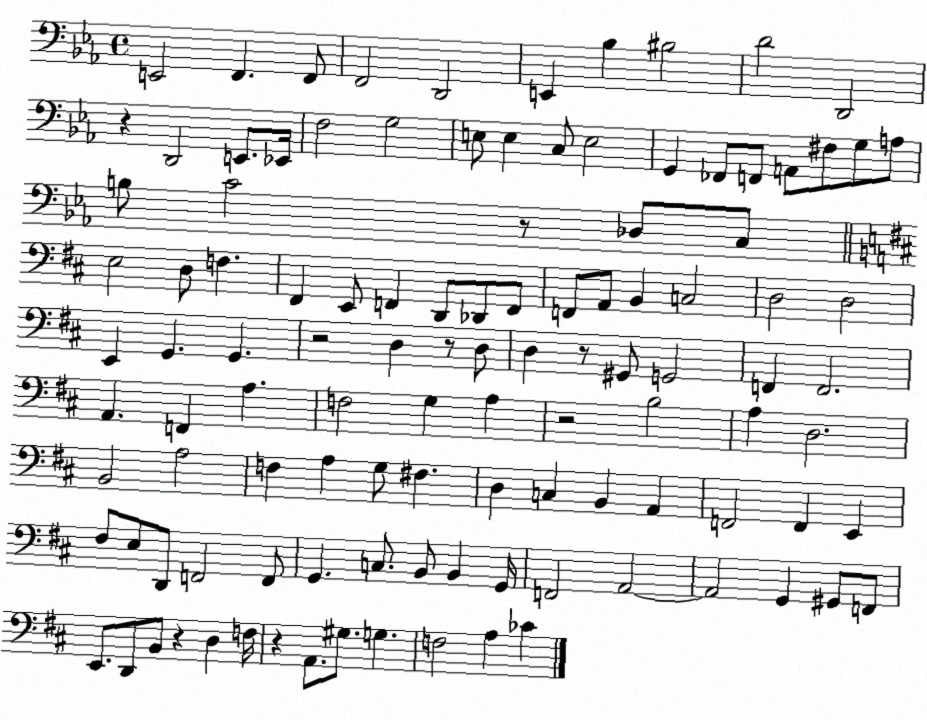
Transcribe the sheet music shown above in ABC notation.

X:1
T:
M:C
L:1/8
K:Eb clef=bass
=E,,4 F,,3 F,, | F,,4 D,,4 | =E,,2 B,2 ^B,4 | D4 D,,4 |
z2 D,,4 =E,,3/2 _E,,/2 | F,4 G,4 | =E, =E,2 C, =E,4 | G,,2 _F,, =F,, =A,, ^F, G, =A, |
=B, C4 z _D, C, ||
K:D clef=bass
E,4 D, =F,3 | F,,2 E,, =F,,2 D,, _D,, =F,, | =F,, A,, B,,2 =C,4 | D,4 D,4 |
E,,2 G,,3 G,,3 | z4 D,2 z D, | D,2 z ^G,, =G,,4 | =F,,2 =F,,6 |
A,,3 =F,,2 A,3 | =F,4 G,2 A,2 | z4 B,4 | A,2 D,6 |
B,,4 A,4 | =F,2 A,2 G, ^F,3 | D,2 =C,2 B,,2 A,,2 | =F,,4 =F,,2 E,,2 |
F, E, D,, =F,,4 =F,, | G,,3 =C,3/2 B,, B,,2 G,,/2 | =F,,4 A,,4- | A,,4 G,,2 ^G,, =F,, |
E,,3/2 D,, B,, z2 D,2 =F,/2 | z2 A,,3/2 ^G,3/2 =G,3 | =F,4 A,2 _C2 |]